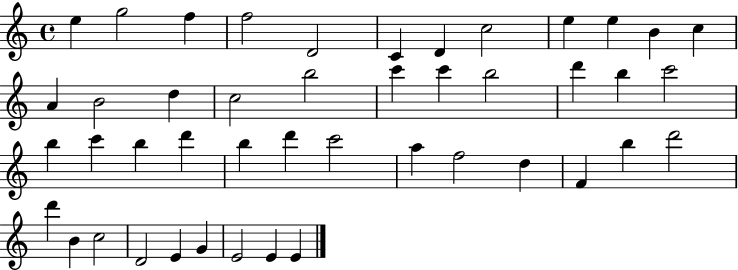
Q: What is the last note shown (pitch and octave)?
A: E4